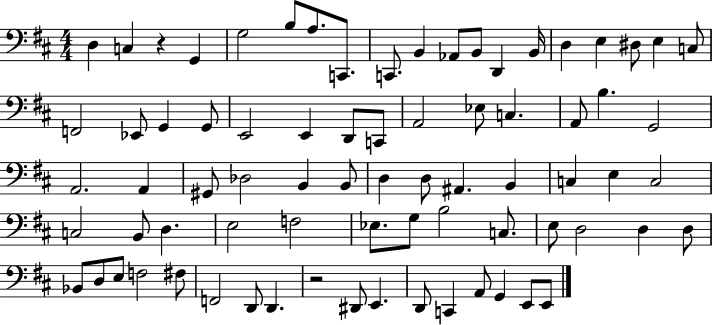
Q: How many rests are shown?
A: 2